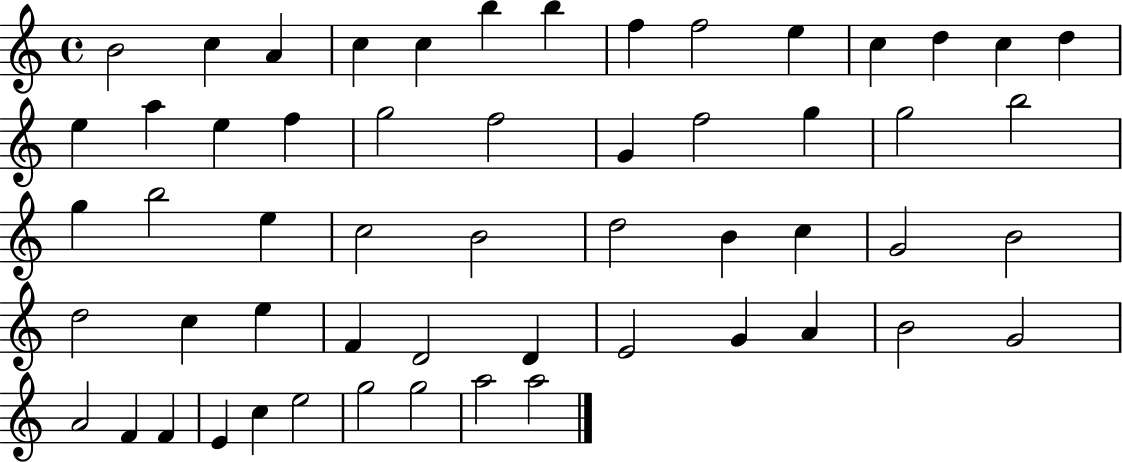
X:1
T:
M:C
L:1/8
K:C
B4 c2 A2 | c2 c2 b2 b2 | f2 f4 e2 | c2 d2 c2 d2 |
e2 a2 e2 f2 | g4 f4 | G2 f4 g2 | g4 b4 |
g2 b4 e2 | c4 B4 | d4 B2 c2 | G4 B4 |
d4 c2 e2 | F2 D4 D2 | E4 G2 A2 | B4 G4 |
A4 F2 F2 | E2 c2 e4 | g4 g4 | a4 a4 |]